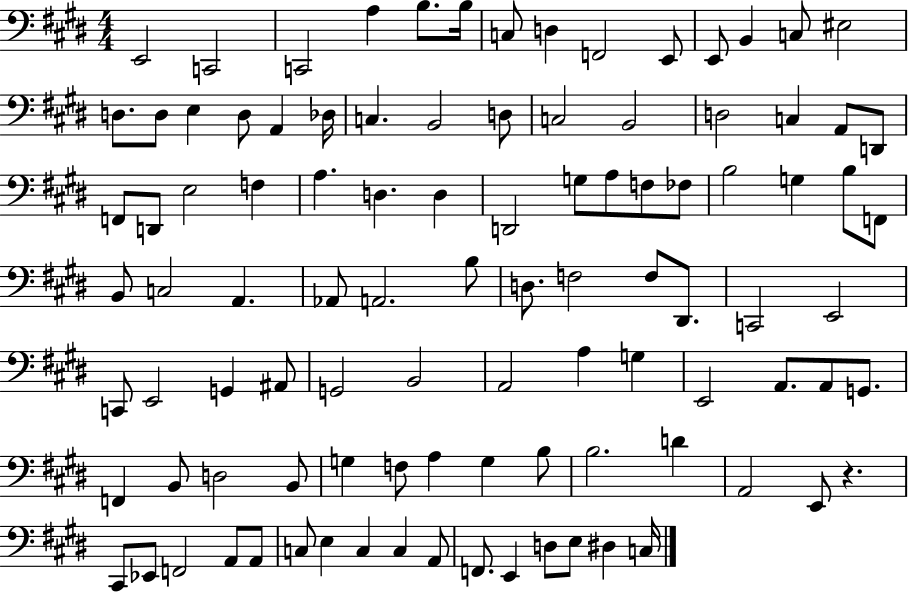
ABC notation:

X:1
T:
M:4/4
L:1/8
K:E clef=bass
E,,4 =C,,4 | =C,,4 A,2 B,3/2 B,/2 | =C, =D,2 =F,,4 E,, | E,, B,,2 =C, ^E,4 |
=D,3/2 =D, E,2 =D, A,,2 _D,/2 | =C,3 B,,4 =D, | =C,4 B,,4 | =D,4 =C,2 A,, =D,, |
=F,, =D,, E,4 =F,2 | A,3 =D,3 =D,2 | =D,,4 =G, A, =F, _F, | B,4 =G,2 B, =F,, |
B,, =C,4 A,,3 | _A,, =A,,6 B, | =D,3/2 =F,4 =F, ^D,,3/2 | =C,,4 E,,4 |
=C,, E,,4 =G,,2 ^A,, | =G,,4 B,,4 | A,,4 A,2 =G,2 | E,,4 A,,3/2 A,, =G,,3/2 |
=F,,2 B,, =D,4 B,, | =G,2 =F, A,2 =G,2 B, | B,6 =D2 | A,,4 E,, z3 |
C,, _E,, =F,,4 A,, A,, | =C, E,2 =C,2 =C,2 A,, | =F,,3/2 E,,2 =D, E, ^D,2 =C,/2 |]